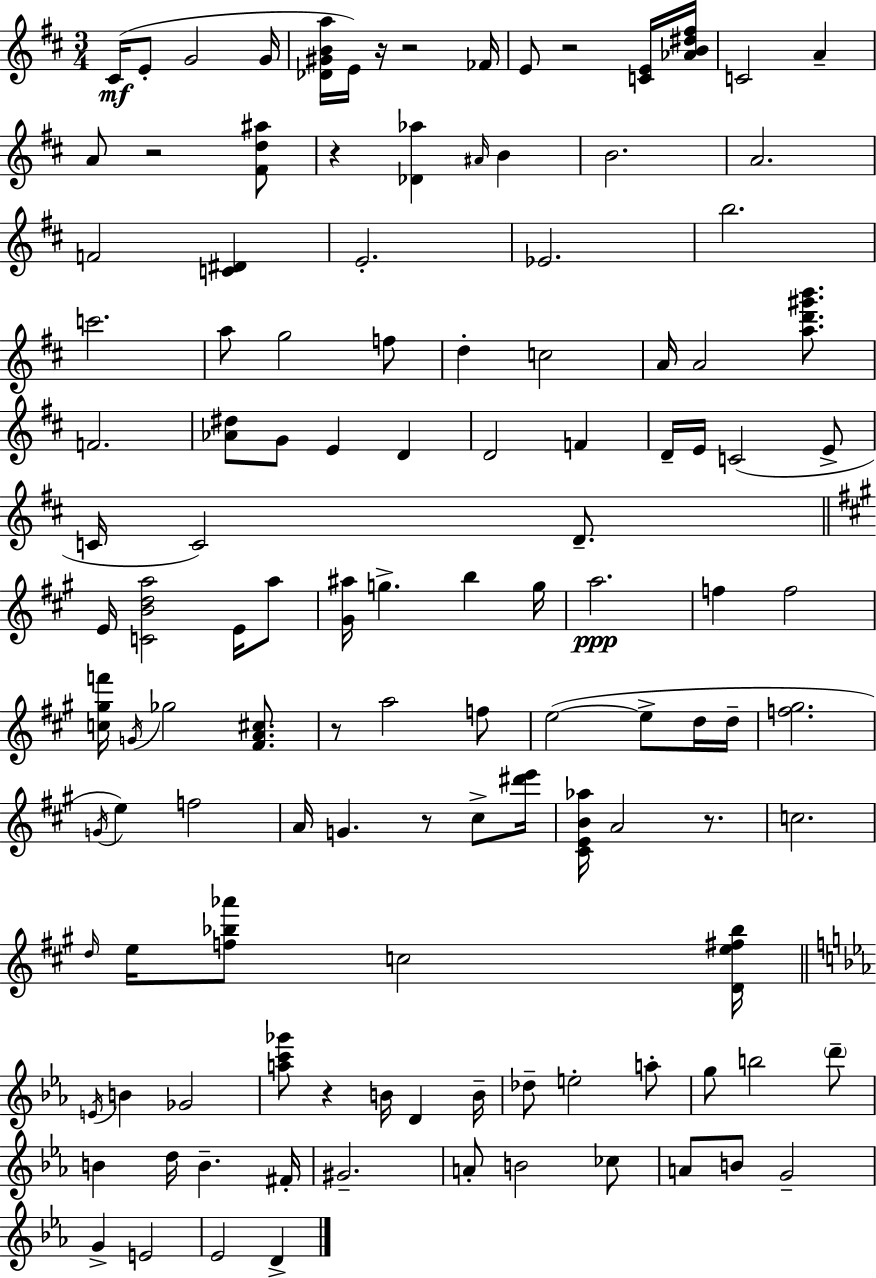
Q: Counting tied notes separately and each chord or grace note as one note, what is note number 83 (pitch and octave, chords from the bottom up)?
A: C5